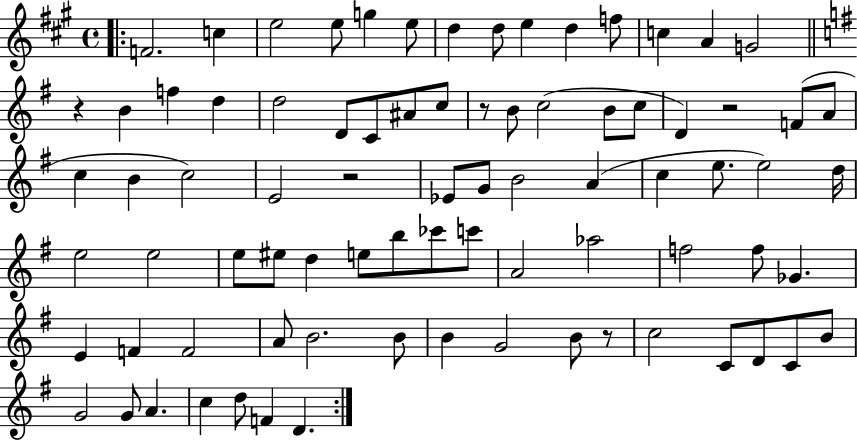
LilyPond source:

{
  \clef treble
  \time 4/4
  \defaultTimeSignature
  \key a \major
  \repeat volta 2 { \bar ".|:" f'2. c''4 | e''2 e''8 g''4 e''8 | d''4 d''8 e''4 d''4 f''8 | c''4 a'4 g'2 | \break \bar "||" \break \key g \major r4 b'4 f''4 d''4 | d''2 d'8 c'8 ais'8 c''8 | r8 b'8 c''2( b'8 c''8 | d'4) r2 f'8( a'8 | \break c''4 b'4 c''2) | e'2 r2 | ees'8 g'8 b'2 a'4( | c''4 e''8. e''2) d''16 | \break e''2 e''2 | e''8 eis''8 d''4 e''8 b''8 ces'''8 c'''8 | a'2 aes''2 | f''2 f''8 ges'4. | \break e'4 f'4 f'2 | a'8 b'2. b'8 | b'4 g'2 b'8 r8 | c''2 c'8 d'8 c'8 b'8 | \break g'2 g'8 a'4. | c''4 d''8 f'4 d'4. | }
}